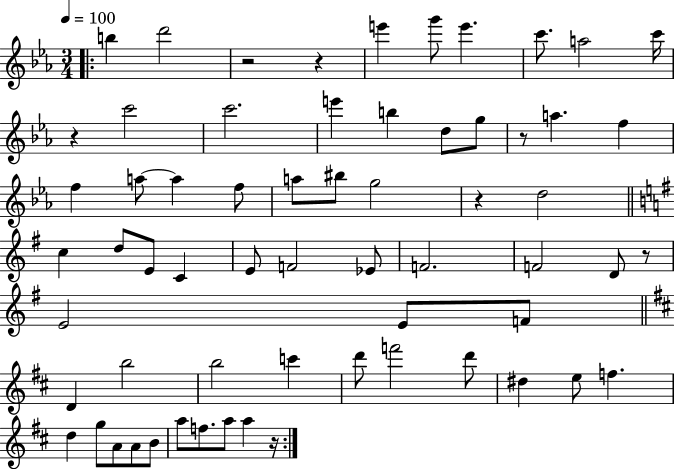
{
  \clef treble
  \numericTimeSignature
  \time 3/4
  \key ees \major
  \tempo 4 = 100
  \repeat volta 2 { \bar ".|:" b''4 d'''2 | r2 r4 | e'''4 g'''8 e'''4. | c'''8. a''2 c'''16 | \break r4 c'''2 | c'''2. | e'''4 b''4 d''8 g''8 | r8 a''4. f''4 | \break f''4 a''8~ a''4 f''8 | a''8 bis''8 g''2 | r4 d''2 | \bar "||" \break \key g \major c''4 d''8 e'8 c'4 | e'8 f'2 ees'8 | f'2. | f'2 d'8 r8 | \break e'2 e'8 f'8 | \bar "||" \break \key d \major d'4 b''2 | b''2 c'''4 | d'''8 f'''2 d'''8 | dis''4 e''8 f''4. | \break d''4 g''8 a'8 a'8 b'8 | a''8 f''8. a''8 a''4 r16 | }
}